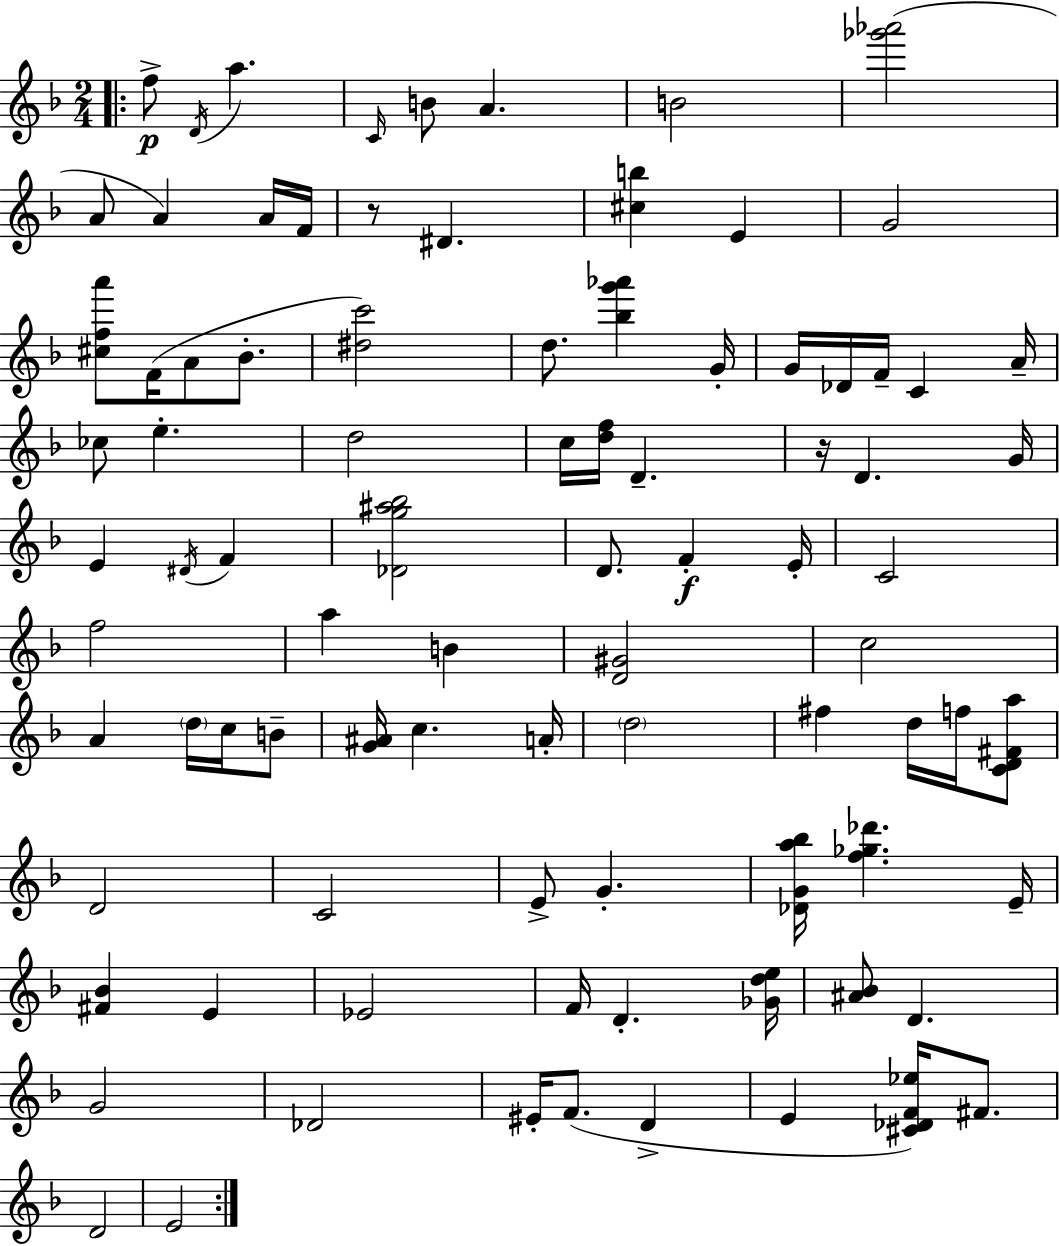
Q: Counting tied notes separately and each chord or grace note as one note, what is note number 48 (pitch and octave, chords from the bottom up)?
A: B4